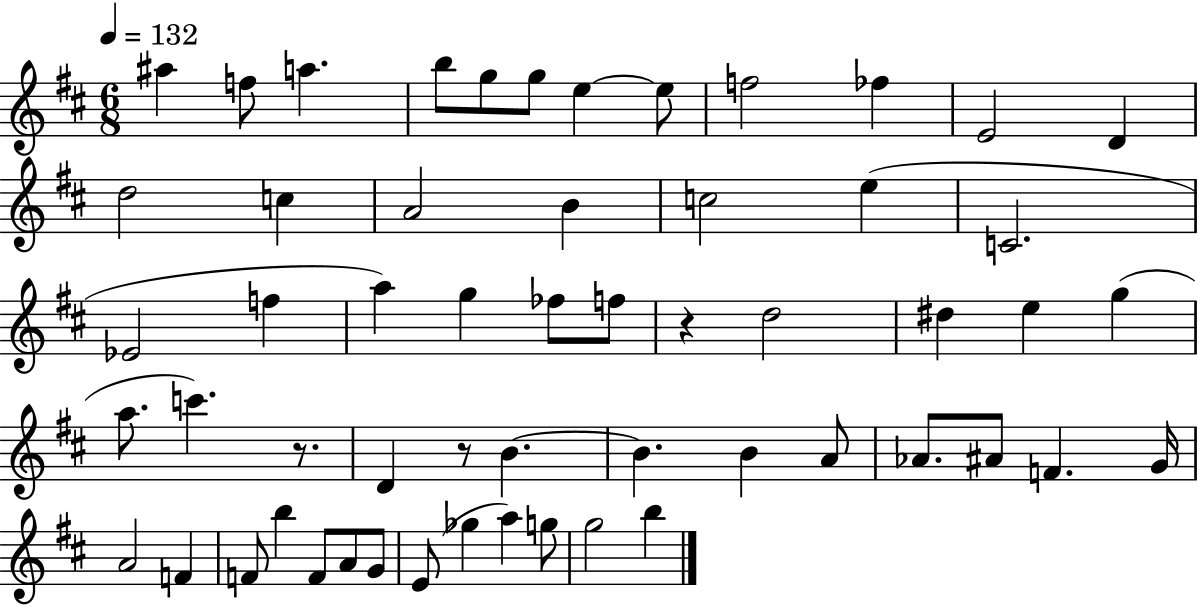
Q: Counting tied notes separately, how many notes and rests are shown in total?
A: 56